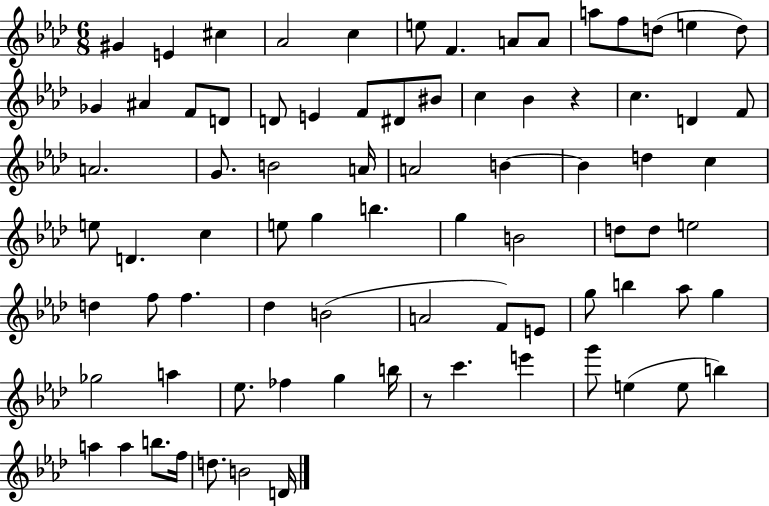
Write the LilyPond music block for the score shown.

{
  \clef treble
  \numericTimeSignature
  \time 6/8
  \key aes \major
  gis'4 e'4 cis''4 | aes'2 c''4 | e''8 f'4. a'8 a'8 | a''8 f''8 d''8( e''4 d''8) | \break ges'4 ais'4 f'8 d'8 | d'8 e'4 f'8 dis'8 bis'8 | c''4 bes'4 r4 | c''4. d'4 f'8 | \break a'2. | g'8. b'2 a'16 | a'2 b'4~ | b'4 d''4 c''4 | \break e''8 d'4. c''4 | e''8 g''4 b''4. | g''4 b'2 | d''8 d''8 e''2 | \break d''4 f''8 f''4. | des''4 b'2( | a'2 f'8) e'8 | g''8 b''4 aes''8 g''4 | \break ges''2 a''4 | ees''8. fes''4 g''4 b''16 | r8 c'''4. e'''4 | g'''8 e''4( e''8 b''4) | \break a''4 a''4 b''8. f''16 | d''8. b'2 d'16 | \bar "|."
}